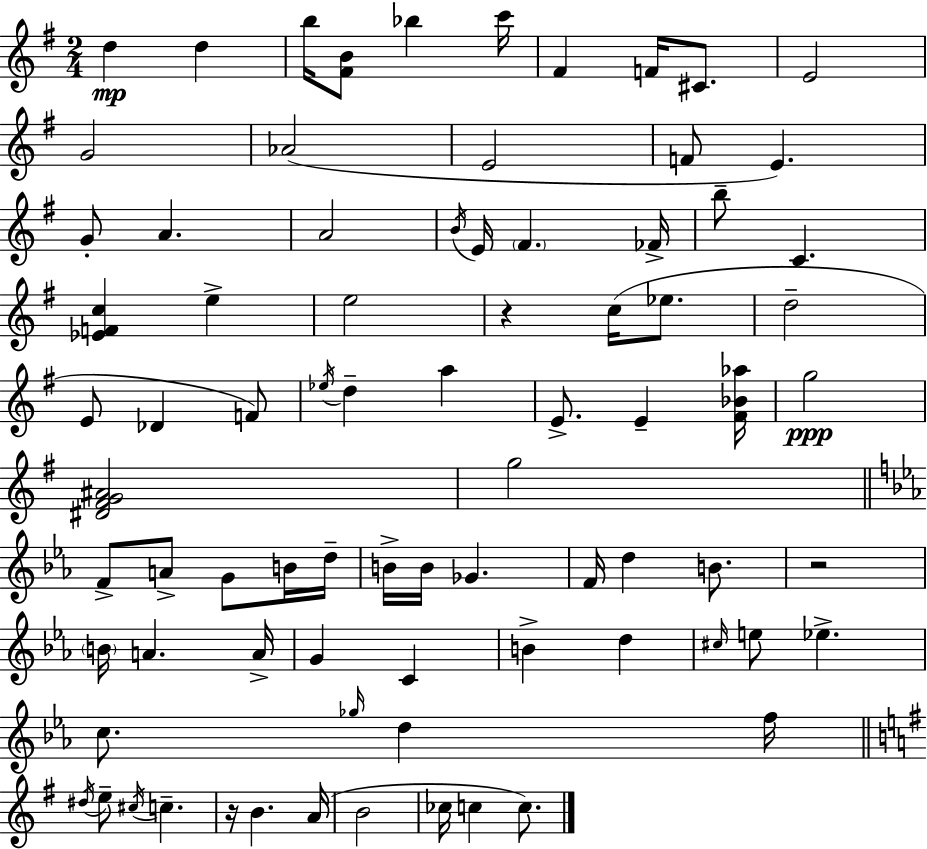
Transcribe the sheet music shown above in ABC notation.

X:1
T:
M:2/4
L:1/8
K:G
!mp!d2 d2 | b/2 [FB] _b2 c'/2 | F2 =F/2 ^C3/2 | E4 |
G4 | (_A4 | E4 | =F E3) |
.G A3 | A4 | {/B/2} E/2 F3 !accent!_F/2 | !tenuto!b C3 |
[_E=Fc]2 !accent!=e2 | e4 | z2 (c/2 _e3/2 | !tenuto!d4 |
E _D2 =F) | {/_e/2} !tenuto!d2 a2 | !accent!E3/2 !tenuto!E2 [F_B_a]/2 | !ppp!g4 |
[^DFG^A]4 | g4 ||
K:Eb
!accent!F !accent!=A G =B/2 !tenuto!d/2 | !accent!=B/2 =B/2 _G3 | F/2 d2 =B3/2 | z4 |
=B/2 =A3 !accent!=A/2 | G2 C2 | !accent!=B2 d2 | {^c/2} =e !accent!_e3 |
c3/2 {_g/2} d2 f/2 ||
K:G
{/^d/2} !tenuto!e {/^c/2} !tenuto!=c3 | z/2 B3 (A/2 | B4 | _c/2 =c2 =c3/2) |]